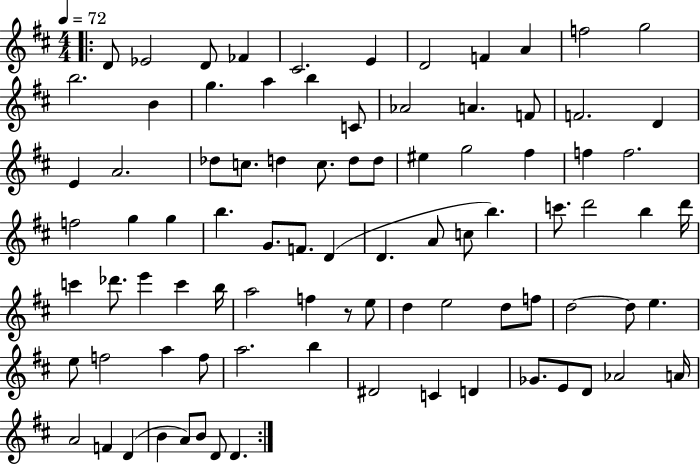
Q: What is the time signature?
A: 4/4